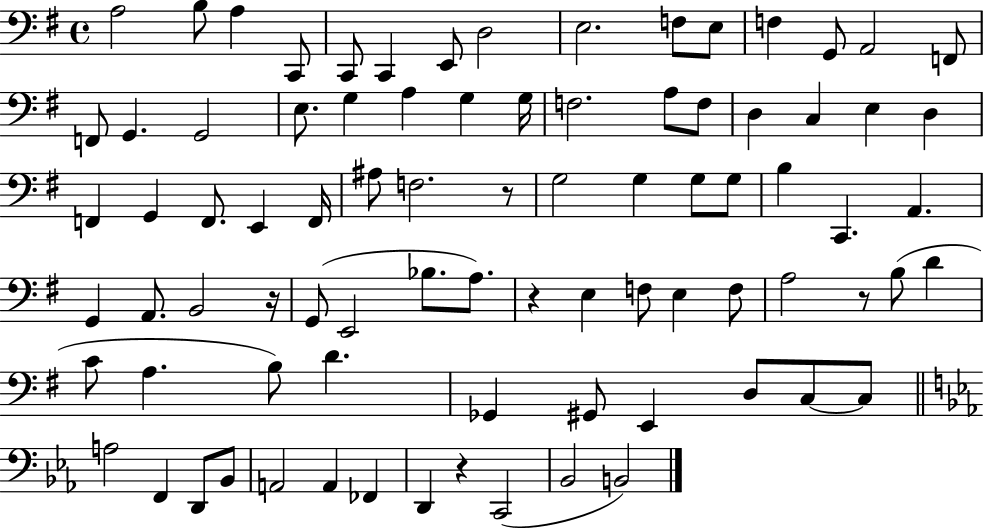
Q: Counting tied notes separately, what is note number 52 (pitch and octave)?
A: E3